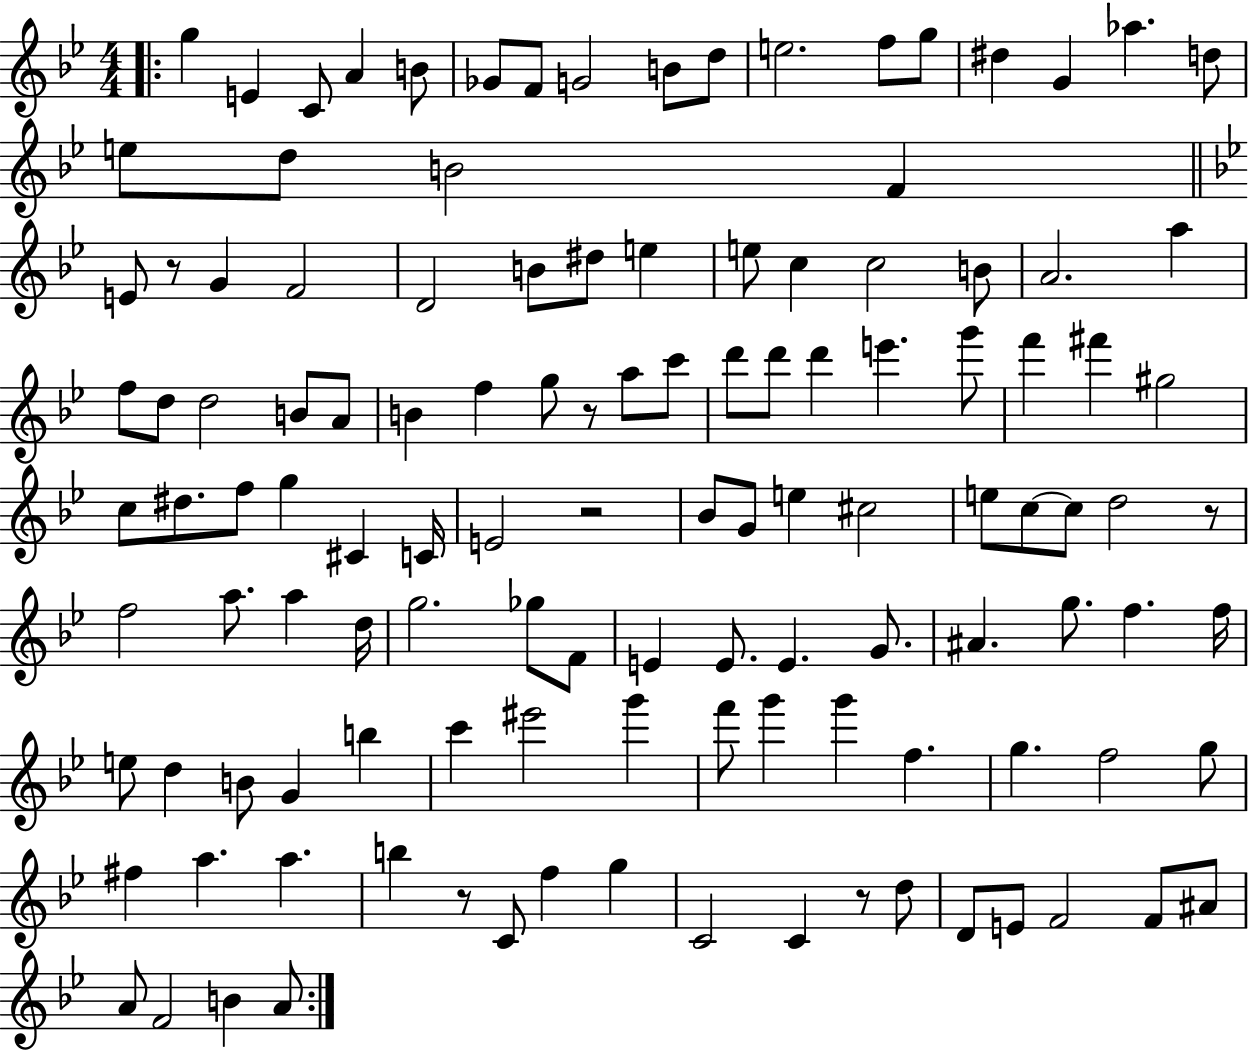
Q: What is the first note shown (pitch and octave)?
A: G5